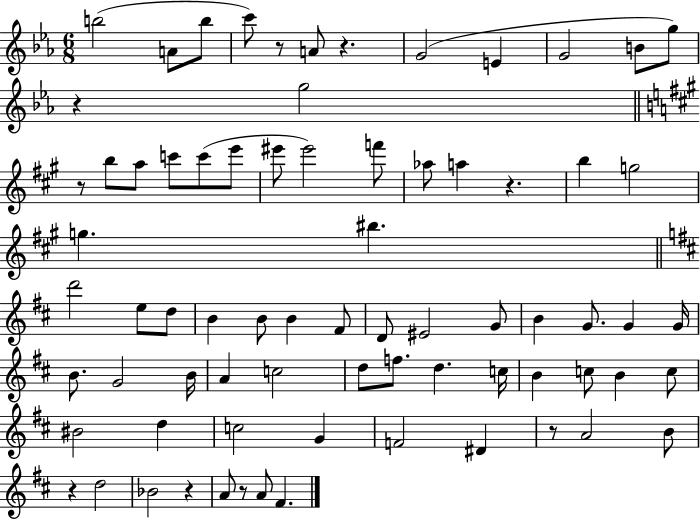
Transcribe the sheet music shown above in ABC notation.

X:1
T:
M:6/8
L:1/8
K:Eb
(=b4 =A =b | c') z =A z3 | (G4 =E2 | G4 =B g) |
z2 g4 ||
K:A
z b a =c' (=c' e' | ^e' ^e'4) =f' | _a =a2 z3 | b2 =g4 |
=g3 ^b3 ||
K:Bm
d'4 e d | B2 B B2 F | D ^E4 G | B2 G3/2 G2 G/2 |
B3/2 G4 B/2 | A2 =c4 | d =f3/2 d3 =c/2 | B2 =c B2 =c |
^B4 d2 | =c4 G2 | =F4 ^D2 | z A4 B |
z2 d4 | _B4 z2 | A z A F3 |]